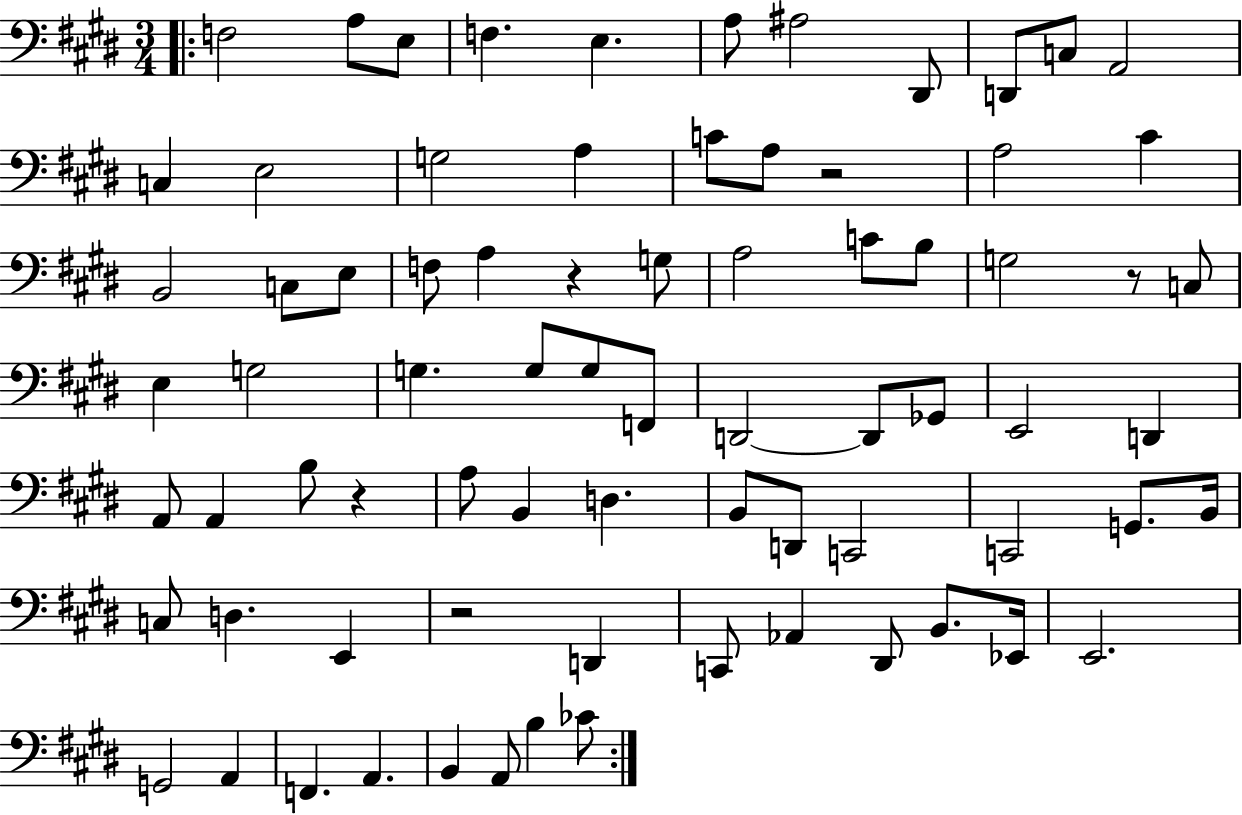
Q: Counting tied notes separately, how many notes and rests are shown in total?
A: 76